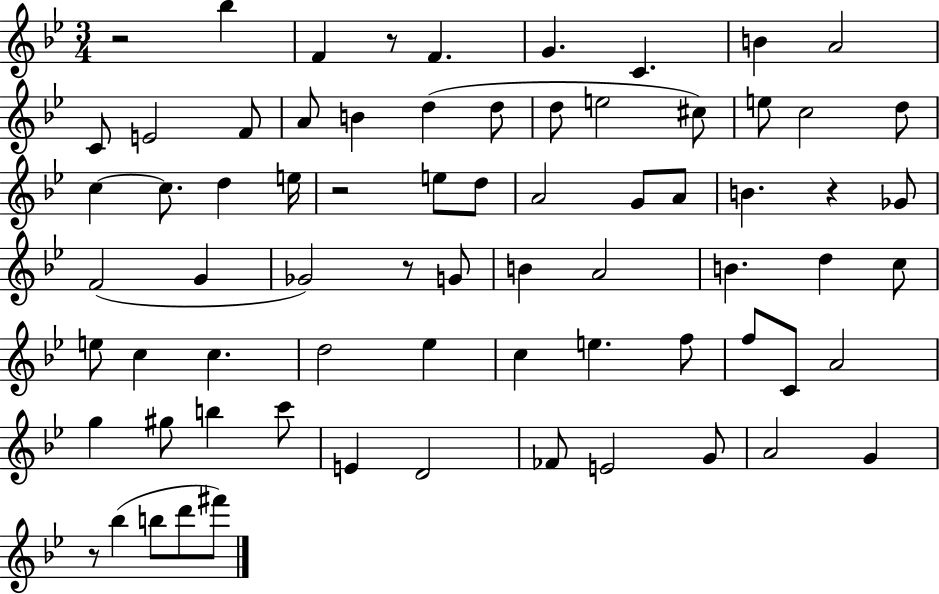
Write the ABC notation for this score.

X:1
T:
M:3/4
L:1/8
K:Bb
z4 b2 | F2 z F3 | G3 C3 | =B2 A4 |
C =E4 F | A =B2 (d2 d | d =e4 ^c) | =e c4 d |
c2- c3/2 d2 =e/2 | z4 =e d | A4 G A | =B3 z2 _G |
(F4 G2 | _G4) z =G | =B2 A4 | =B3 d2 c |
=e c2 c3 | d4 e2 | c2 =e3 f | f C A4 |
g2 ^g =b2 c' | =E2 D4 | _F =E4 G | A4 G2 |
z (b2 =b d' ^f') |]